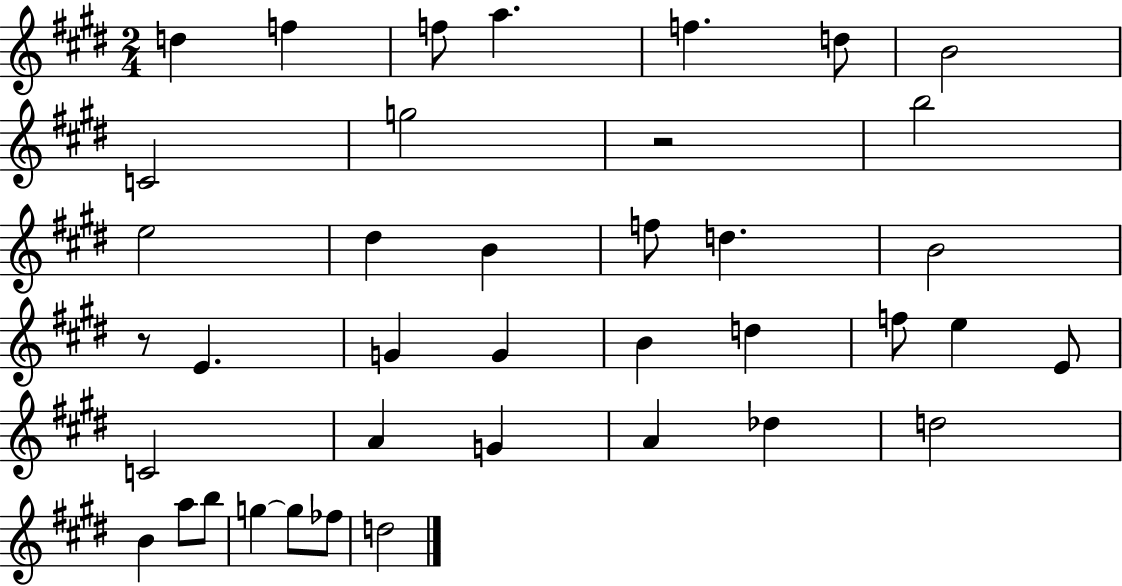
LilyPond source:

{
  \clef treble
  \numericTimeSignature
  \time 2/4
  \key e \major
  d''4 f''4 | f''8 a''4. | f''4. d''8 | b'2 | \break c'2 | g''2 | r2 | b''2 | \break e''2 | dis''4 b'4 | f''8 d''4. | b'2 | \break r8 e'4. | g'4 g'4 | b'4 d''4 | f''8 e''4 e'8 | \break c'2 | a'4 g'4 | a'4 des''4 | d''2 | \break b'4 a''8 b''8 | g''4~ g''8 fes''8 | d''2 | \bar "|."
}